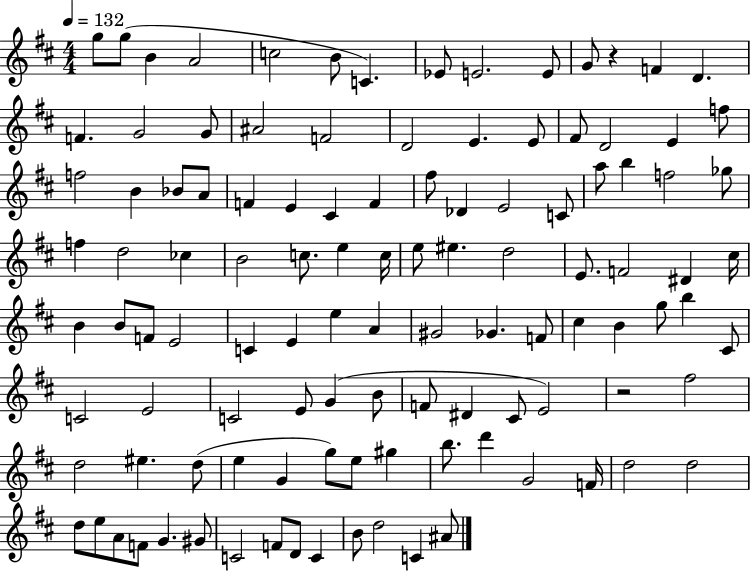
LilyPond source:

{
  \clef treble
  \numericTimeSignature
  \time 4/4
  \key d \major
  \tempo 4 = 132
  g''8 g''8( b'4 a'2 | c''2 b'8 c'4.) | ees'8 e'2. e'8 | g'8 r4 f'4 d'4. | \break f'4. g'2 g'8 | ais'2 f'2 | d'2 e'4. e'8 | fis'8 d'2 e'4 f''8 | \break f''2 b'4 bes'8 a'8 | f'4 e'4 cis'4 f'4 | fis''8 des'4 e'2 c'8 | a''8 b''4 f''2 ges''8 | \break f''4 d''2 ces''4 | b'2 c''8. e''4 c''16 | e''8 eis''4. d''2 | e'8. f'2 dis'4 cis''16 | \break b'4 b'8 f'8 e'2 | c'4 e'4 e''4 a'4 | gis'2 ges'4. f'8 | cis''4 b'4 g''8 b''4 cis'8 | \break c'2 e'2 | c'2 e'8 g'4( b'8 | f'8 dis'4 cis'8 e'2) | r2 fis''2 | \break d''2 eis''4. d''8( | e''4 g'4 g''8) e''8 gis''4 | b''8. d'''4 g'2 f'16 | d''2 d''2 | \break d''8 e''8 a'8 f'8 g'4. gis'8 | c'2 f'8 d'8 c'4 | b'8 d''2 c'4 ais'8 | \bar "|."
}